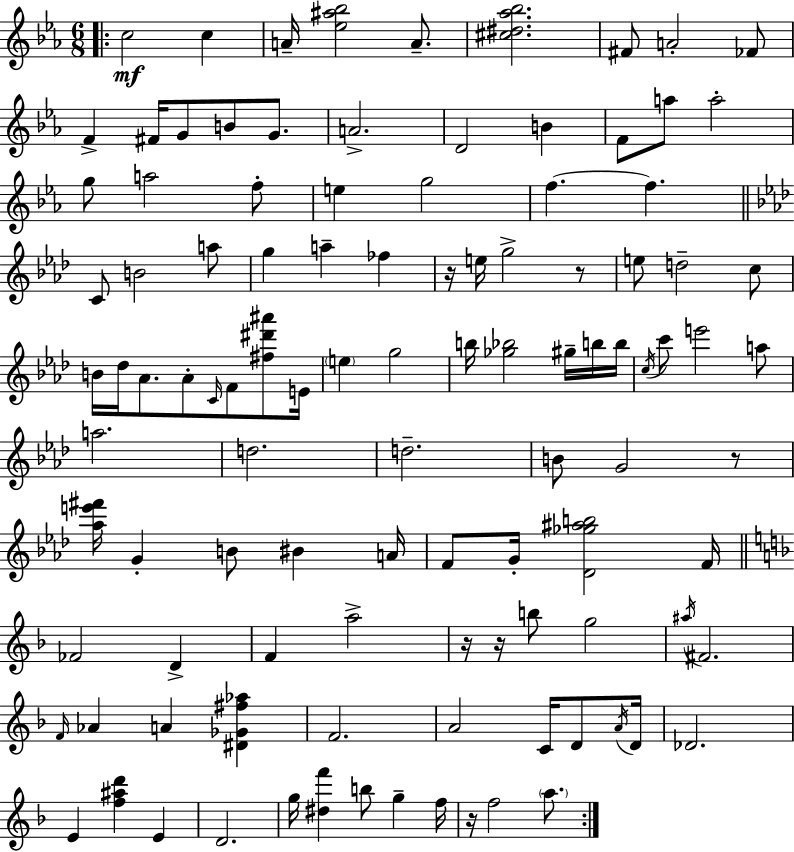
X:1
T:
M:6/8
L:1/8
K:Cm
|: !mf!c4 c2 | !tenuto!=A/2 [e^ab]4 !tenuto!=A3/2 | [^c^dab]6 | ^F .=A4 _F |
!accent!F2 ^F/2 G =B G3/2 | !accent!=A6 | D4 =B2 | F =a .=a4 |
g =a4 .f | =e2 g4 | f3- f3 ||
K:Fm
C =B4 =a | g2 !tenuto!=a2 _f2 | z/2 =e/2 !accent!g4 z | =e !tenuto!=d4 c |
=B/2 d/2 A3/2 .A {C/2} F [^f^d'^a'] =E/2 | =e2 g4 | =b/2 [_g_b]4 !tenuto!^g/2 =b/2 =b/2 | {/c/2} c' =e'4 =a |
=a6 | =d6 | !tenuto!=d6 | =B G4 z |
[a=e'^f']/2 .G2 =B ^B2 =A/2 | F .G/2 [D_g^a=b]4 F/2 ||
K:Dm
_F4 !accent!D2 | F2 !accent!a4 | z/2 z/2 =b g4 | {/^a/2} ^F6 |
{F/2} _A2 =A2 [^D_G^f_a]2 | F6 | A4 C/2 D {/A/2} D/2 | _D6 |
E2 [f^ad']2 E2 | D6 | g/2 [^df']2 =b !tenuto!g2 f/2 | z/2 f4 a3/2 :|